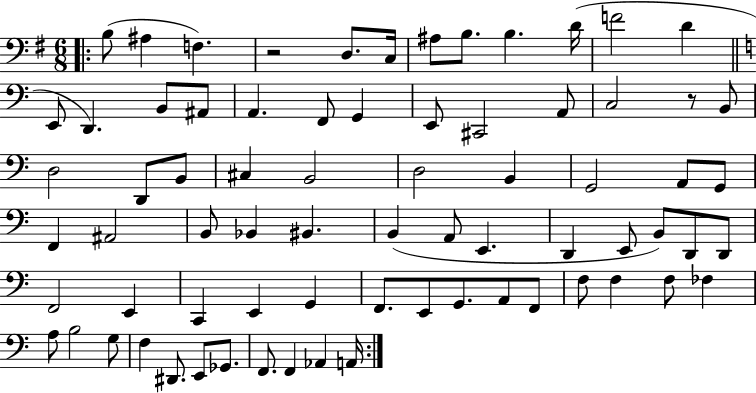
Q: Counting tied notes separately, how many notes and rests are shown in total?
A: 73